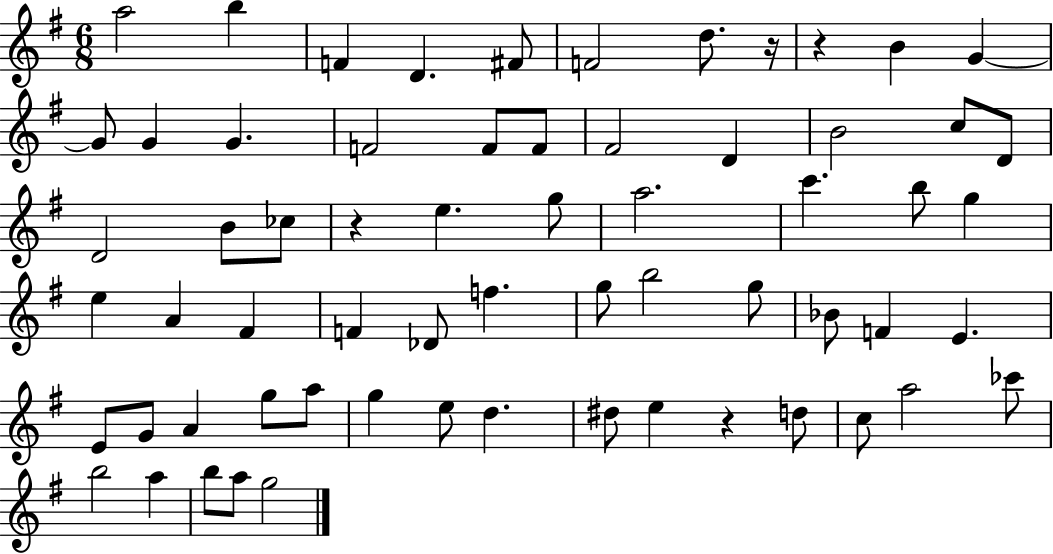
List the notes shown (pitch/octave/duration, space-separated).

A5/h B5/q F4/q D4/q. F#4/e F4/h D5/e. R/s R/q B4/q G4/q G4/e G4/q G4/q. F4/h F4/e F4/e F#4/h D4/q B4/h C5/e D4/e D4/h B4/e Cb5/e R/q E5/q. G5/e A5/h. C6/q. B5/e G5/q E5/q A4/q F#4/q F4/q Db4/e F5/q. G5/e B5/h G5/e Bb4/e F4/q E4/q. E4/e G4/e A4/q G5/e A5/e G5/q E5/e D5/q. D#5/e E5/q R/q D5/e C5/e A5/h Cb6/e B5/h A5/q B5/e A5/e G5/h